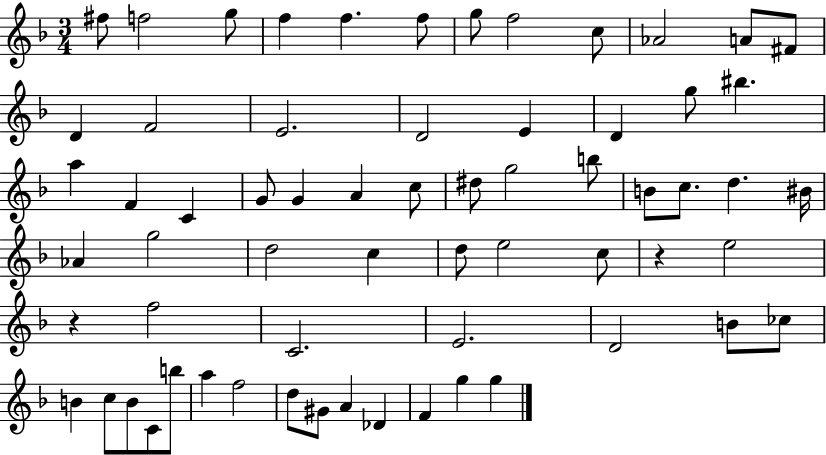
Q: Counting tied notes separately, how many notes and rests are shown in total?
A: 64